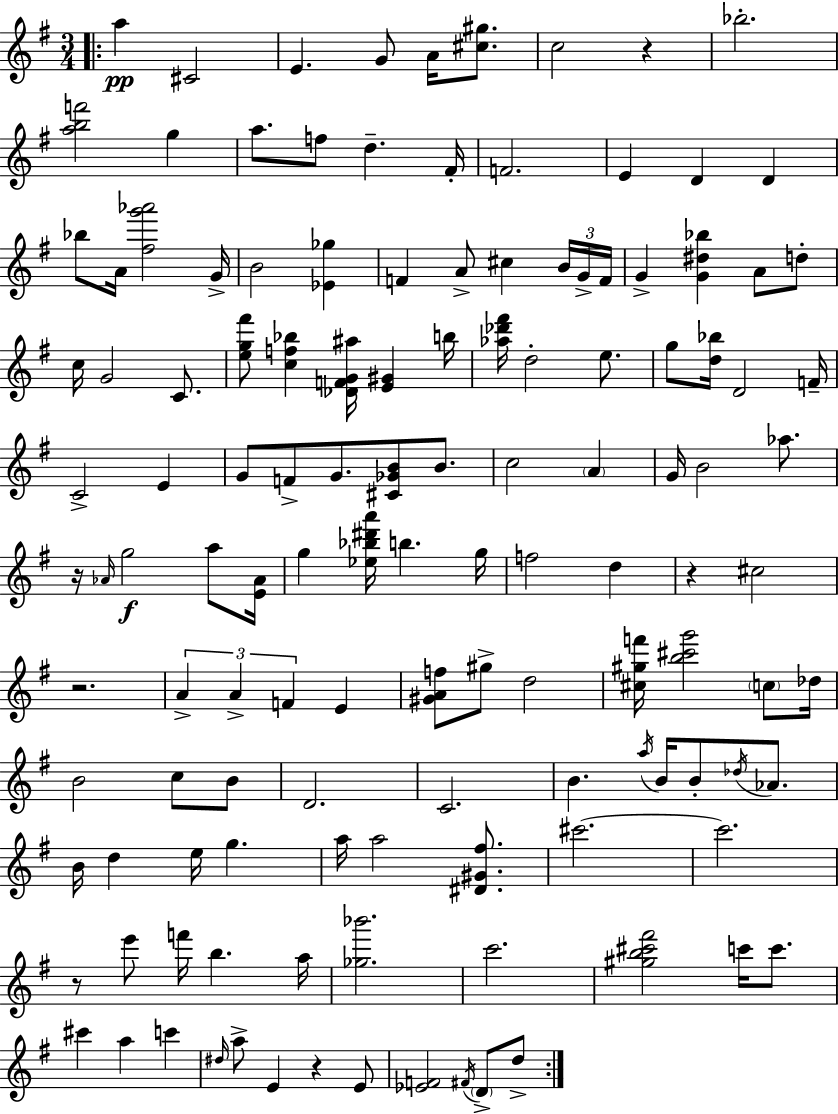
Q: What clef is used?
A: treble